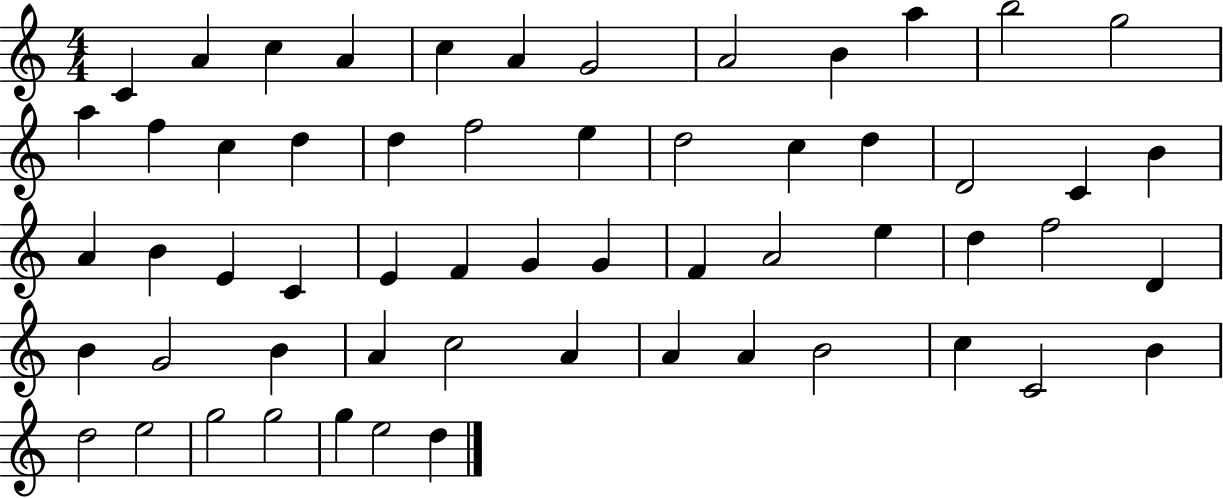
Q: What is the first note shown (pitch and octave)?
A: C4